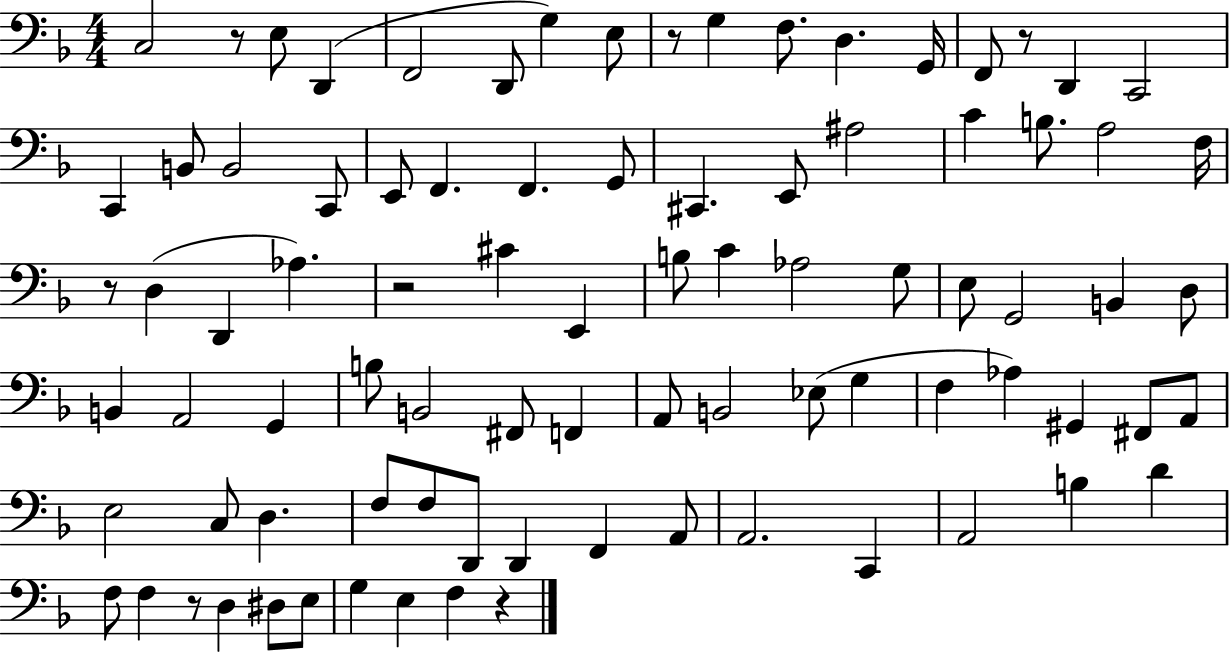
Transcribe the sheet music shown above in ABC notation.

X:1
T:
M:4/4
L:1/8
K:F clef=bass
C,4 z E, (D,,2 | F,,4 D,, G,2) E, | z G,2 F,3/2 D,3 G,,/2 | F,, z D,,2 C,,4 |
C,,2 =B,, =B,,4 C,, | E,, F,,3 F,,3 G,, | ^C,,3 E,, ^A,4 | C2 =B,3/2 A,4 F,/2 |
z (D,2 D,,2 _A,3) | z4 ^C2 E,,2 | =B, C2 _A,4 G, | E, G,,4 =B,,2 D, |
=B,,2 A,,4 G,,2 | =B, =B,,4 ^F,, =F,,2 | A,, =B,,4 (_E, G,2 | F,2 _A,2) ^G,,2 ^F,, =A,, |
E,4 C, D,3 | F, F, D,, D,,2 F,,2 A,, | A,,6 C,,2 | A,,4 =B,2 D2 |
F, F,2 z D,2 ^D, E, | G,2 E,2 F,2 z2 |]